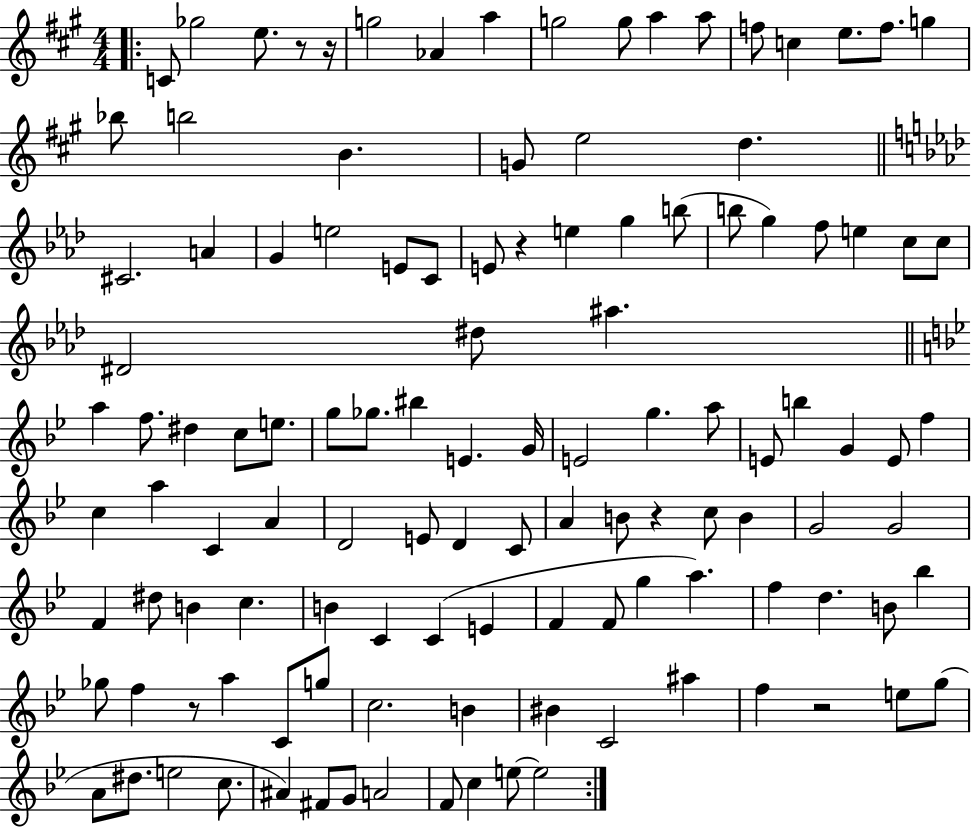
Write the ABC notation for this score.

X:1
T:
M:4/4
L:1/8
K:A
|: =C _g4 e3/2 z z/2 | =g4 _A2 =a2 | =g4 =g a2 a | =f =c2 e3/2 =f3/2 =g2 |
_b =b4 =B3 | =G e4 d3 ||
K:Ab
^C6 =A2 | G2 =e4 =E C | =E z2 =e2 g2 (=b | =b g2) f =e2 c c |
^D4 ^d ^a3 ||
K:Bb
a2 f3/2 ^d2 c =e3/2 | g _g3/2 ^b2 =E3 =G/2 | =E4 g3 a | =E =b2 G2 =E f2 |
c2 a2 C2 A2 | D4 =E D2 C | A2 =B z2 c =B2 | G4 G4 |
F2 ^d =B2 c3 | =B2 C2 (C2 =E2 | F2 F g2 a3) | f2 d3 =B _b2 |
_g f2 z a2 C =g | c6 =B2 | ^B2 C4 ^a2 | f2 z4 =e (g |
A ^d3/2 =e4 c3/2 | ^A2) ^F G =A4 | F c2 =e- =e4 :|